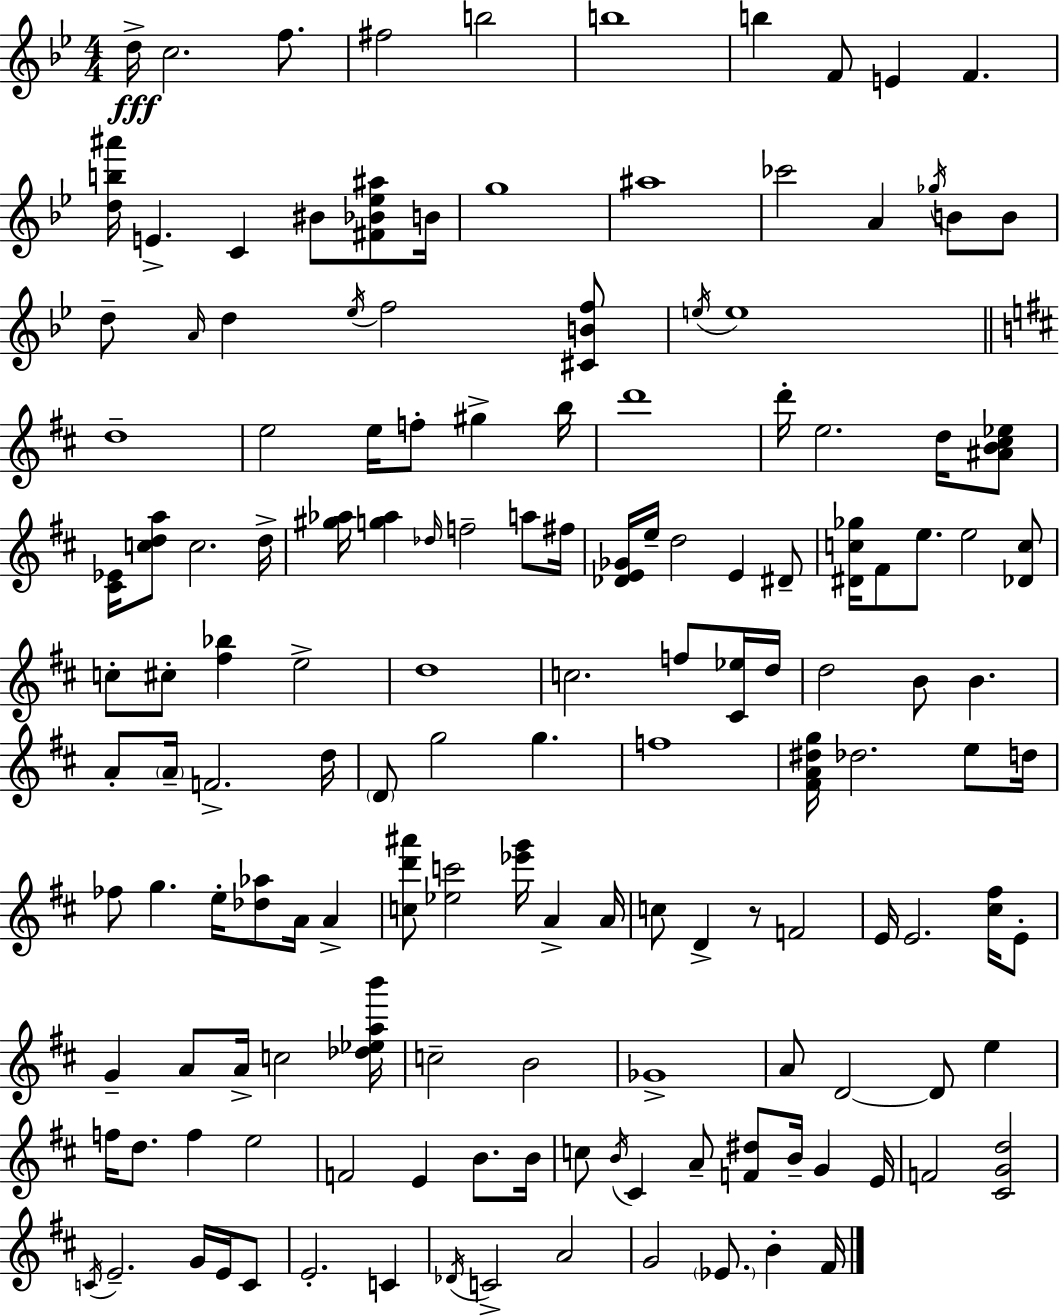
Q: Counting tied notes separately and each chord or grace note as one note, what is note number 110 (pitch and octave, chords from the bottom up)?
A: C5